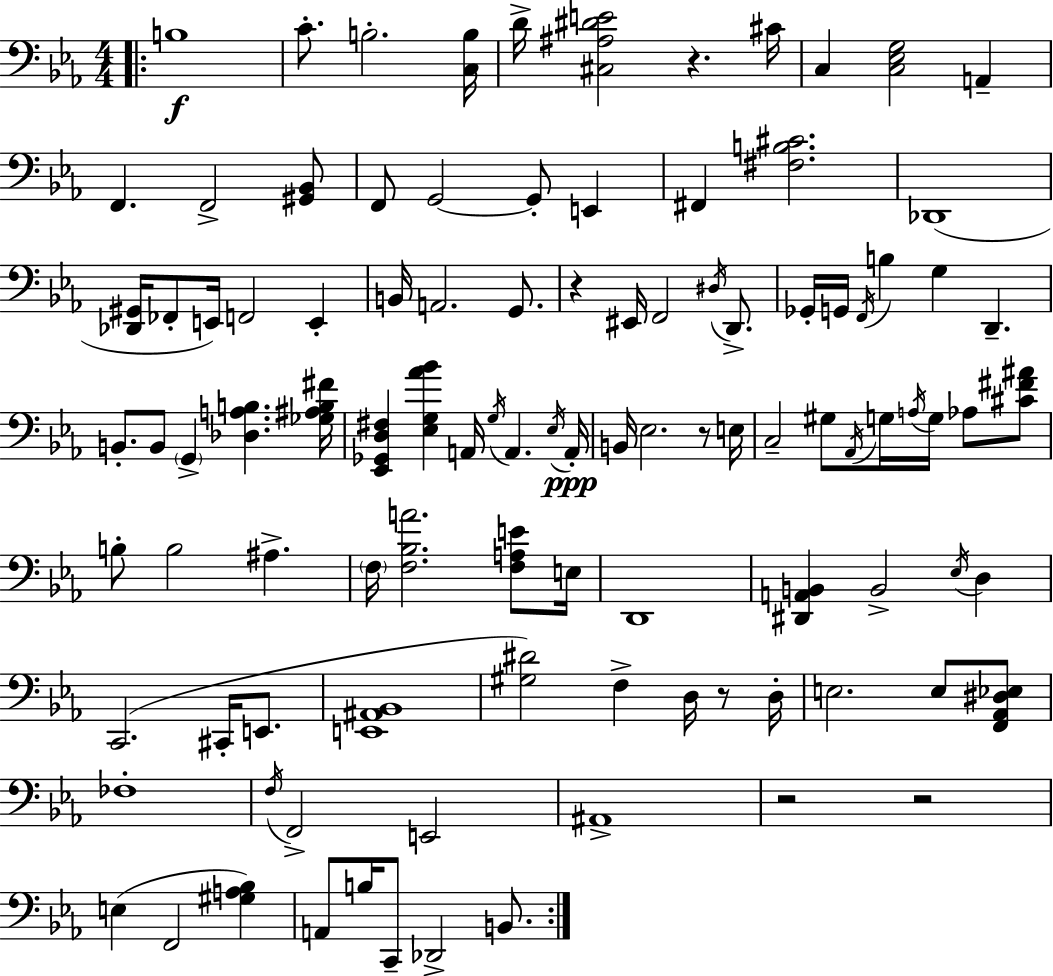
B3/w C4/e. B3/h. [C3,B3]/s D4/s [C#3,A#3,D#4,E4]/h R/q. C#4/s C3/q [C3,Eb3,G3]/h A2/q F2/q. F2/h [G#2,Bb2]/e F2/e G2/h G2/e E2/q F#2/q [F#3,B3,C#4]/h. Db2/w [Db2,G#2]/s Fb2/e E2/s F2/h E2/q B2/s A2/h. G2/e. R/q E#2/s F2/h {D#3/s} D2/e. Gb2/s G2/s {F2/s} B3/q G3/q D2/q. B2/e. B2/e G2/q [Db3,A3,B3]/q. [Gb3,A#3,B3,F#4]/s [Eb2,Gb2,D3,F#3]/q [Eb3,G3,Ab4,Bb4]/q A2/s {G3/s} A2/q. {Eb3/s} A2/s B2/s Eb3/h. R/e E3/s C3/h G#3/e {Ab2/s} G3/s {A3/s} G3/s Ab3/e [C#4,F#4,A#4]/e B3/e B3/h A#3/q. F3/s [F3,Bb3,A4]/h. [F3,A3,E4]/e E3/s D2/w [D#2,A2,B2]/q B2/h {Eb3/s} D3/q C2/h. C#2/s E2/e. [E2,A#2,Bb2]/w [G#3,D#4]/h F3/q D3/s R/e D3/s E3/h. E3/e [F2,Ab2,D#3,Eb3]/e Fb3/w {F3/s} F2/h E2/h A#2/w R/h R/h E3/q F2/h [G#3,A3,Bb3]/q A2/e B3/s C2/e Db2/h B2/e.